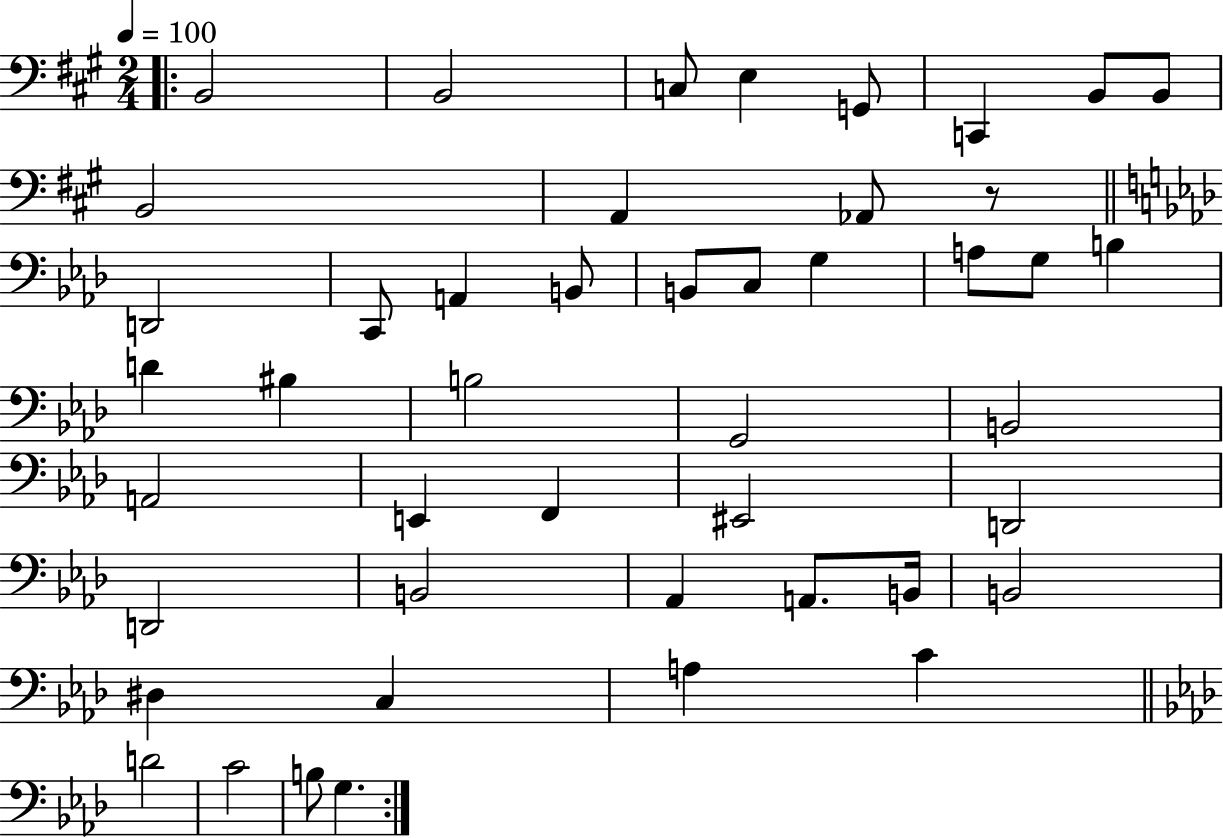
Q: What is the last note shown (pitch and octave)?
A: G3